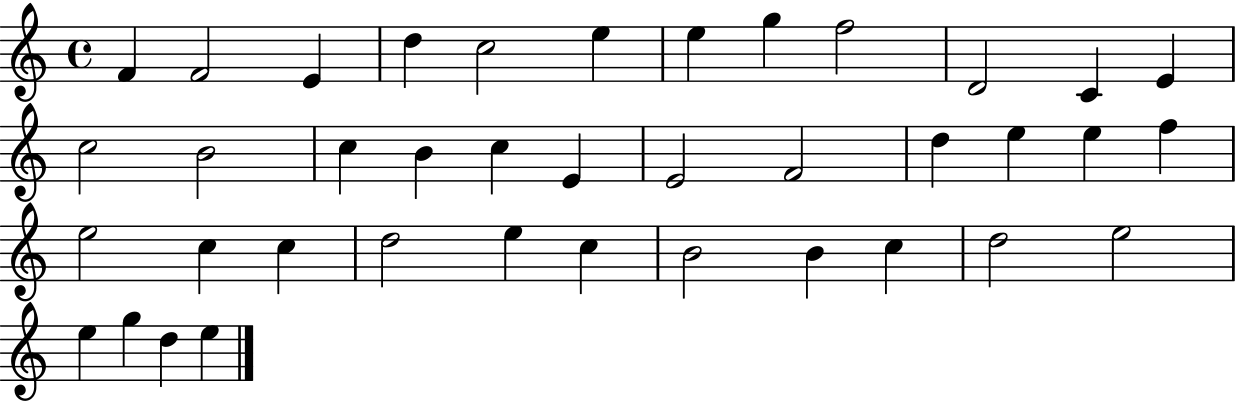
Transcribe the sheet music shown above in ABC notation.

X:1
T:
M:C
L:1/8
K:C
F2 F4 E2 | d2 c4 e2 | e2 g2 f4 | D4 C2 E2 |
c4 B4 | c2 B2 c2 E2 | E4 F4 | d2 e2 e2 f2 |
e4 c2 c2 | d4 e2 c2 | B4 B2 c2 | d4 e4 |
e2 g2 d2 e2 |]